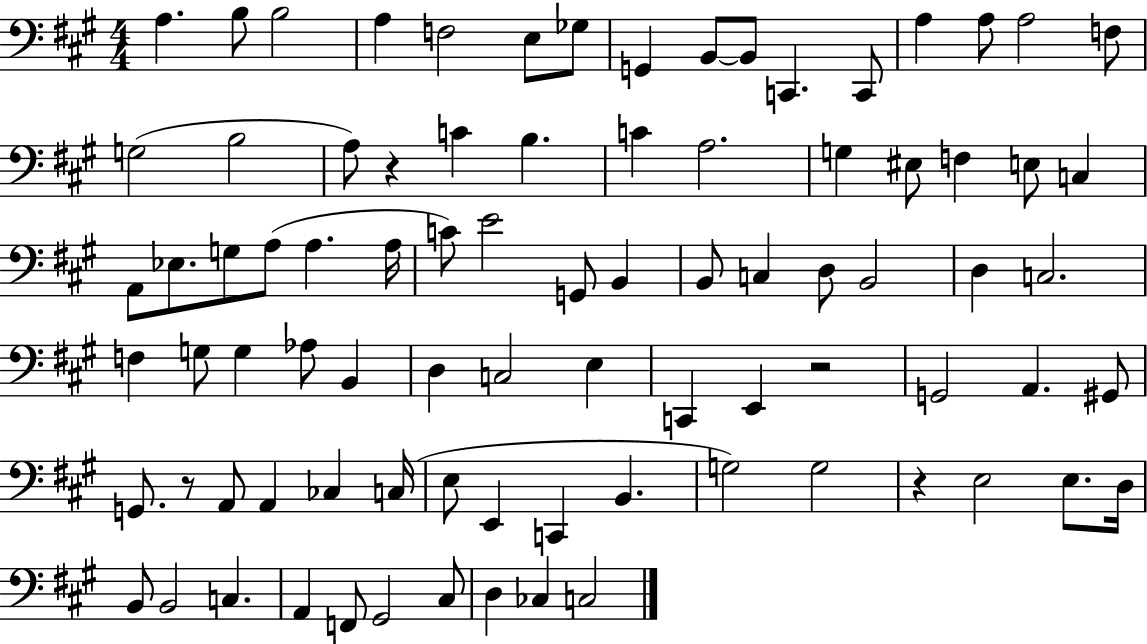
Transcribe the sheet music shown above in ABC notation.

X:1
T:
M:4/4
L:1/8
K:A clef=bass
A,3 B, B,4 | A,2 =F,4 E, _G, | =G,,2 B,,- B,, =C,,3 =C,, | A,2 A, A,4 =F, |
(=G,4 B,4 | A,) z2 =C2 B,3 | =C2 A,6 | =G,2 ^E, =F,2 =E, =C,2 |
A,, _E,3/2 =G, (A, A,3 A,/2 | =C) E4 =G,, B,,2 | B,, =C,2 D, B,,4 | D,2 =C,6 |
=F,2 =G, =G,2 _A, B,,2 | D,2 =C,4 E,2 | =C,,2 E,,2 z4 | =G,,4 A,,3 ^G,, |
=G,,3/2 z A,, A,,2 _C,2 (=C,/2 | E, E,,2 =C,,2 B,,3 | =G,4) =G,4 | z2 E,4 E,3/2 D,/2 |
B,, B,,4 =C,3 | A,,2 =F,, G,,4 C, | D,2 _C,2 =C,4 |]